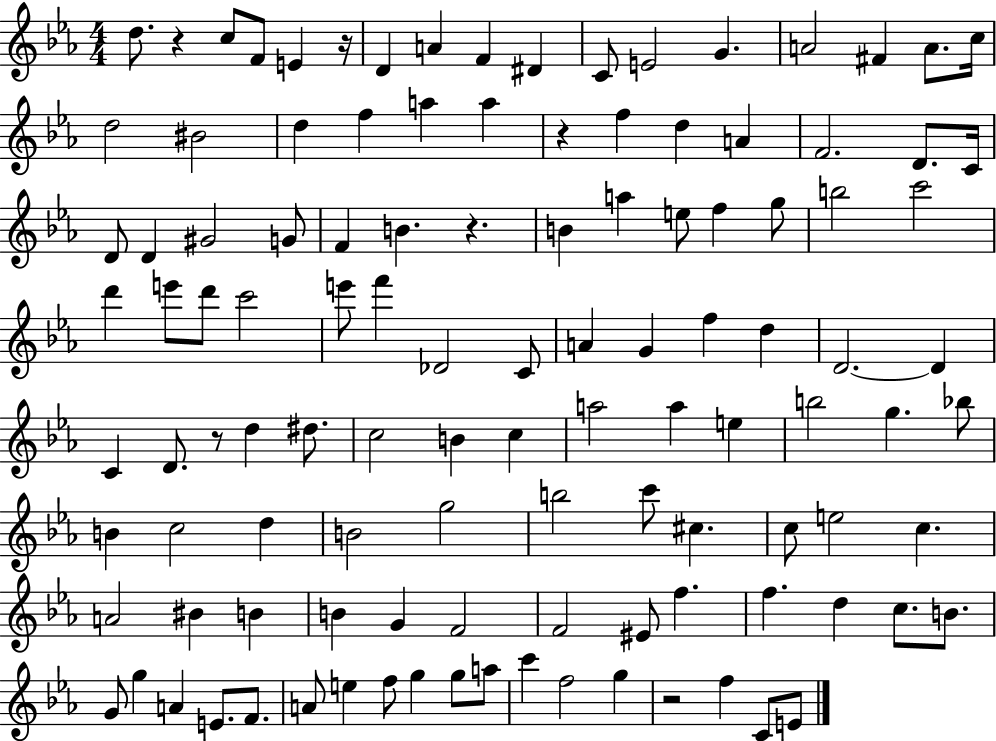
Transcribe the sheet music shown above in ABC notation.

X:1
T:
M:4/4
L:1/8
K:Eb
d3/2 z2 c F =E2 z/2 | D2 =A2 F2 ^D2 | C =E4 G3 | =A4 ^F2 =A3/2 c/2 |
d4 ^B4 | d2 f2 =a2 =a2 | z2 f2 d2 =A2 | F6 D3/2 C/2 |
D D2 ^G4 =G | F2 =B3 z3 | =B2 =a2 =e f2 g | =b4 c'4 |
d'2 =e' d' c'4 | =e' f'2 _D4 C | =A2 G2 f2 d2 | D6- D2 |
C2 D3/2 z d2 ^d3/2 | c4 =B2 c2 | =a4 =a2 =e2 | =b4 g3 _b |
=B2 c4 d2 | =B4 g4 | =b4 c' ^c3 | c =e4 c3 |
=A4 ^B2 =B2 | =B2 G2 F4 | F4 ^E f3 | f3 d2 c3/2 =B3/2 |
G g2 =A2 =E3/2 F3/2 | =A =e2 f g2 g =a | c'2 f4 g2 | z4 f2 C =E |]